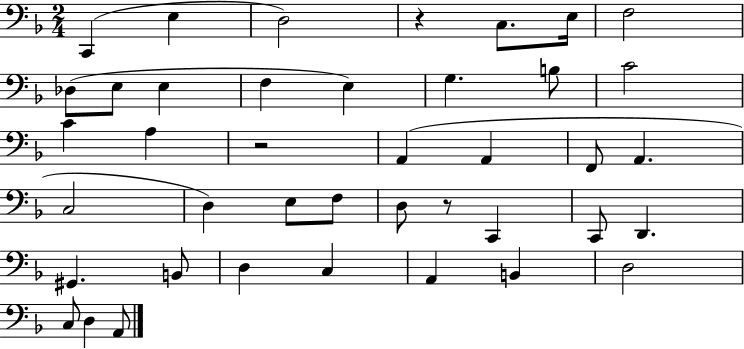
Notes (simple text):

C2/q E3/q D3/h R/q C3/e. E3/s F3/h Db3/e E3/e E3/q F3/q E3/q G3/q. B3/e C4/h C4/q A3/q R/h A2/q A2/q F2/e A2/q. C3/h D3/q E3/e F3/e D3/e R/e C2/q C2/e D2/q. G#2/q. B2/e D3/q C3/q A2/q B2/q D3/h C3/e D3/q A2/e